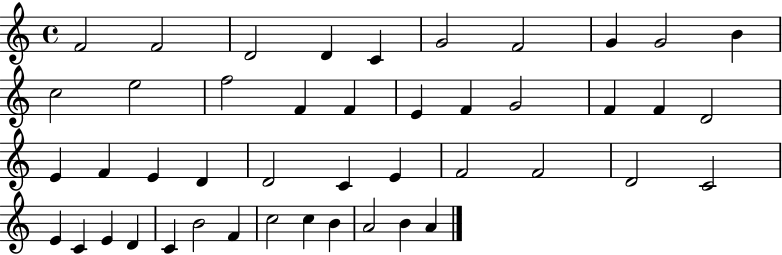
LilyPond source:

{
  \clef treble
  \time 4/4
  \defaultTimeSignature
  \key c \major
  f'2 f'2 | d'2 d'4 c'4 | g'2 f'2 | g'4 g'2 b'4 | \break c''2 e''2 | f''2 f'4 f'4 | e'4 f'4 g'2 | f'4 f'4 d'2 | \break e'4 f'4 e'4 d'4 | d'2 c'4 e'4 | f'2 f'2 | d'2 c'2 | \break e'4 c'4 e'4 d'4 | c'4 b'2 f'4 | c''2 c''4 b'4 | a'2 b'4 a'4 | \break \bar "|."
}